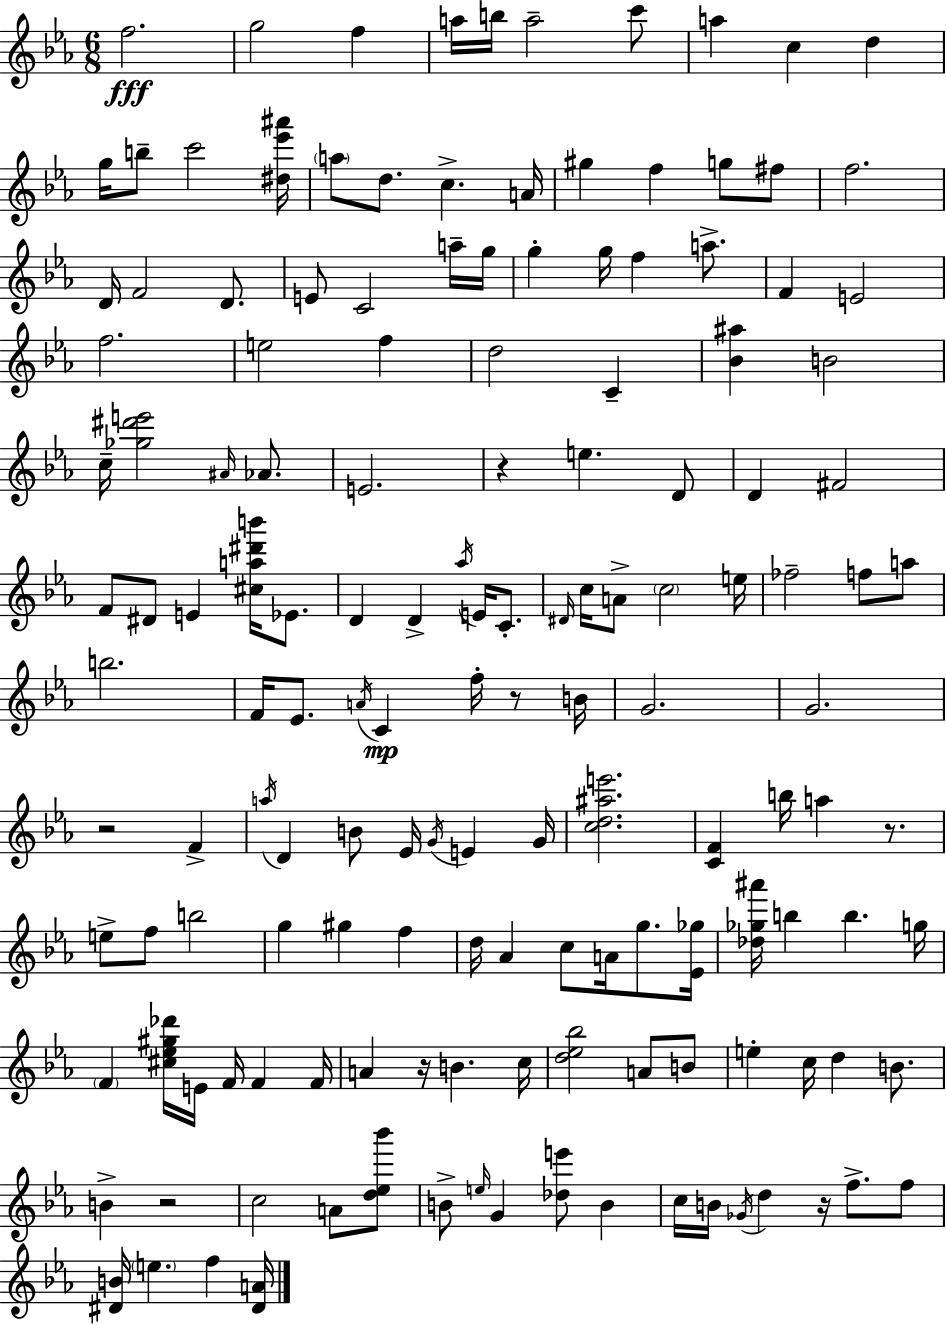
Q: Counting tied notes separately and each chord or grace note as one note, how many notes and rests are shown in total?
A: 149